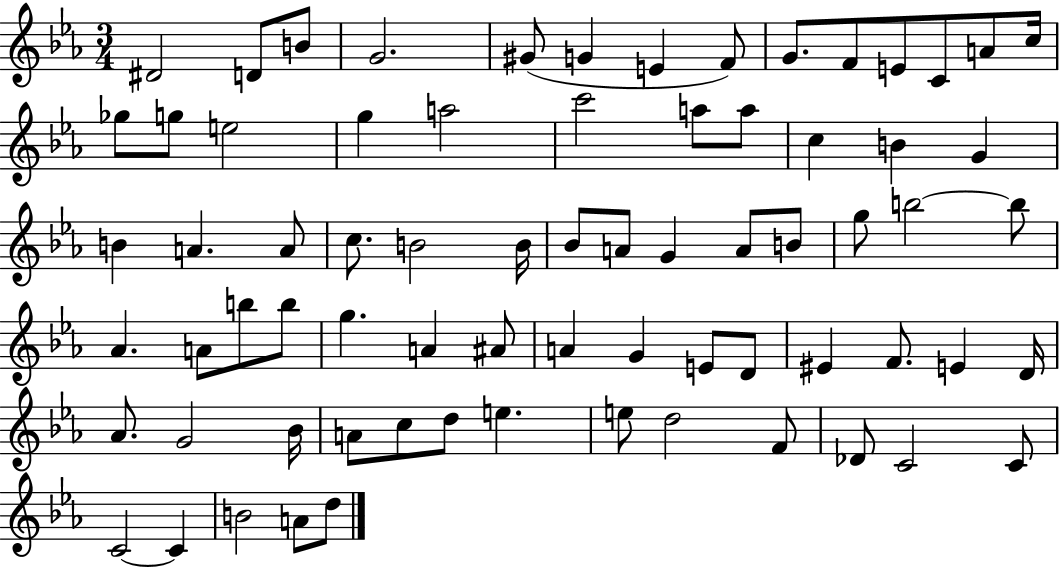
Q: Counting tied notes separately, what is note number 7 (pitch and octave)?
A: E4